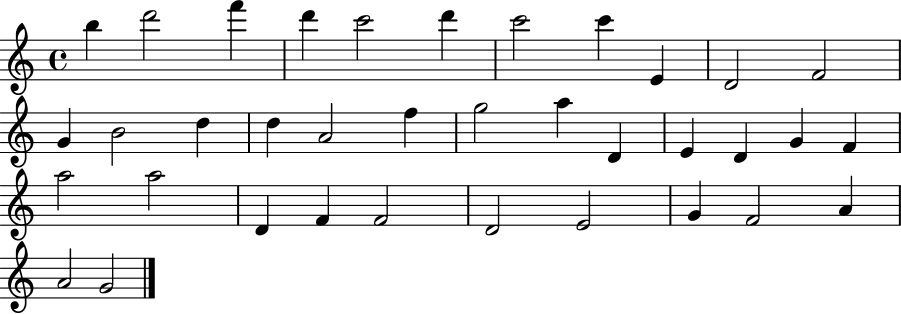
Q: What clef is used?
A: treble